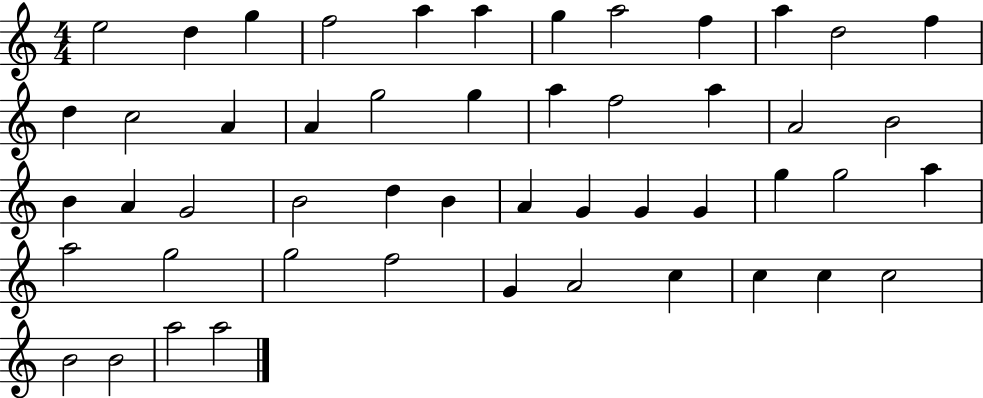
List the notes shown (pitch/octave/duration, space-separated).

E5/h D5/q G5/q F5/h A5/q A5/q G5/q A5/h F5/q A5/q D5/h F5/q D5/q C5/h A4/q A4/q G5/h G5/q A5/q F5/h A5/q A4/h B4/h B4/q A4/q G4/h B4/h D5/q B4/q A4/q G4/q G4/q G4/q G5/q G5/h A5/q A5/h G5/h G5/h F5/h G4/q A4/h C5/q C5/q C5/q C5/h B4/h B4/h A5/h A5/h